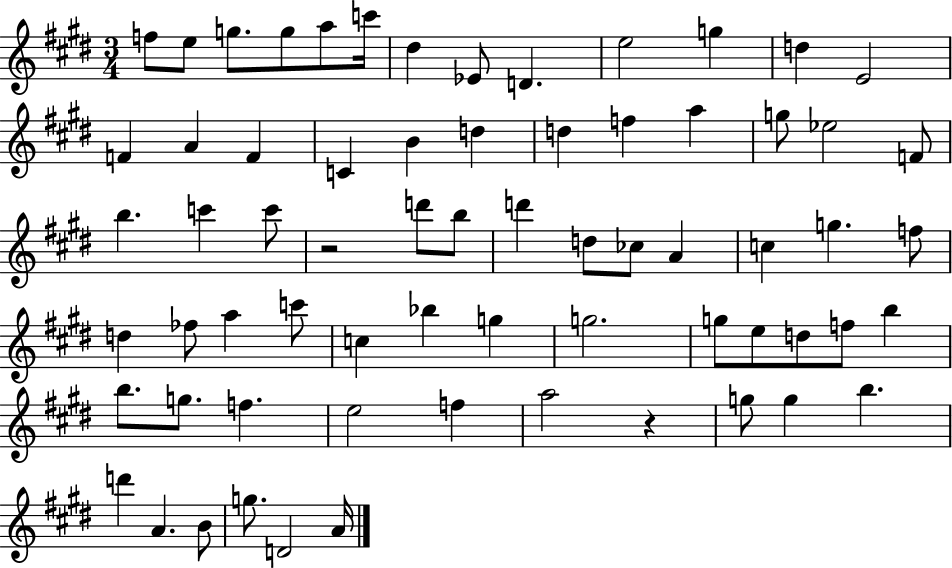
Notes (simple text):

F5/e E5/e G5/e. G5/e A5/e C6/s D#5/q Eb4/e D4/q. E5/h G5/q D5/q E4/h F4/q A4/q F4/q C4/q B4/q D5/q D5/q F5/q A5/q G5/e Eb5/h F4/e B5/q. C6/q C6/e R/h D6/e B5/e D6/q D5/e Cb5/e A4/q C5/q G5/q. F5/e D5/q Fb5/e A5/q C6/e C5/q Bb5/q G5/q G5/h. G5/e E5/e D5/e F5/e B5/q B5/e. G5/e. F5/q. E5/h F5/q A5/h R/q G5/e G5/q B5/q. D6/q A4/q. B4/e G5/e. D4/h A4/s